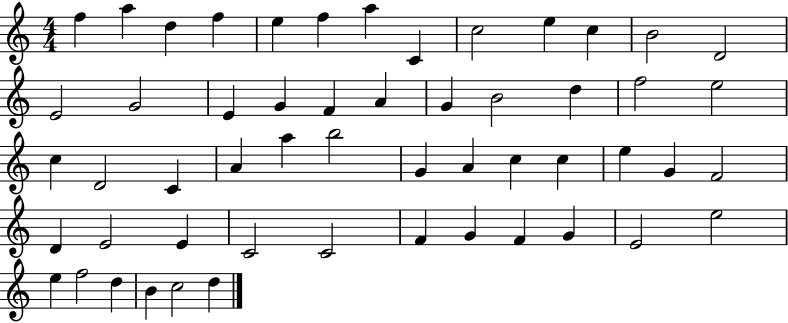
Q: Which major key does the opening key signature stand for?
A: C major